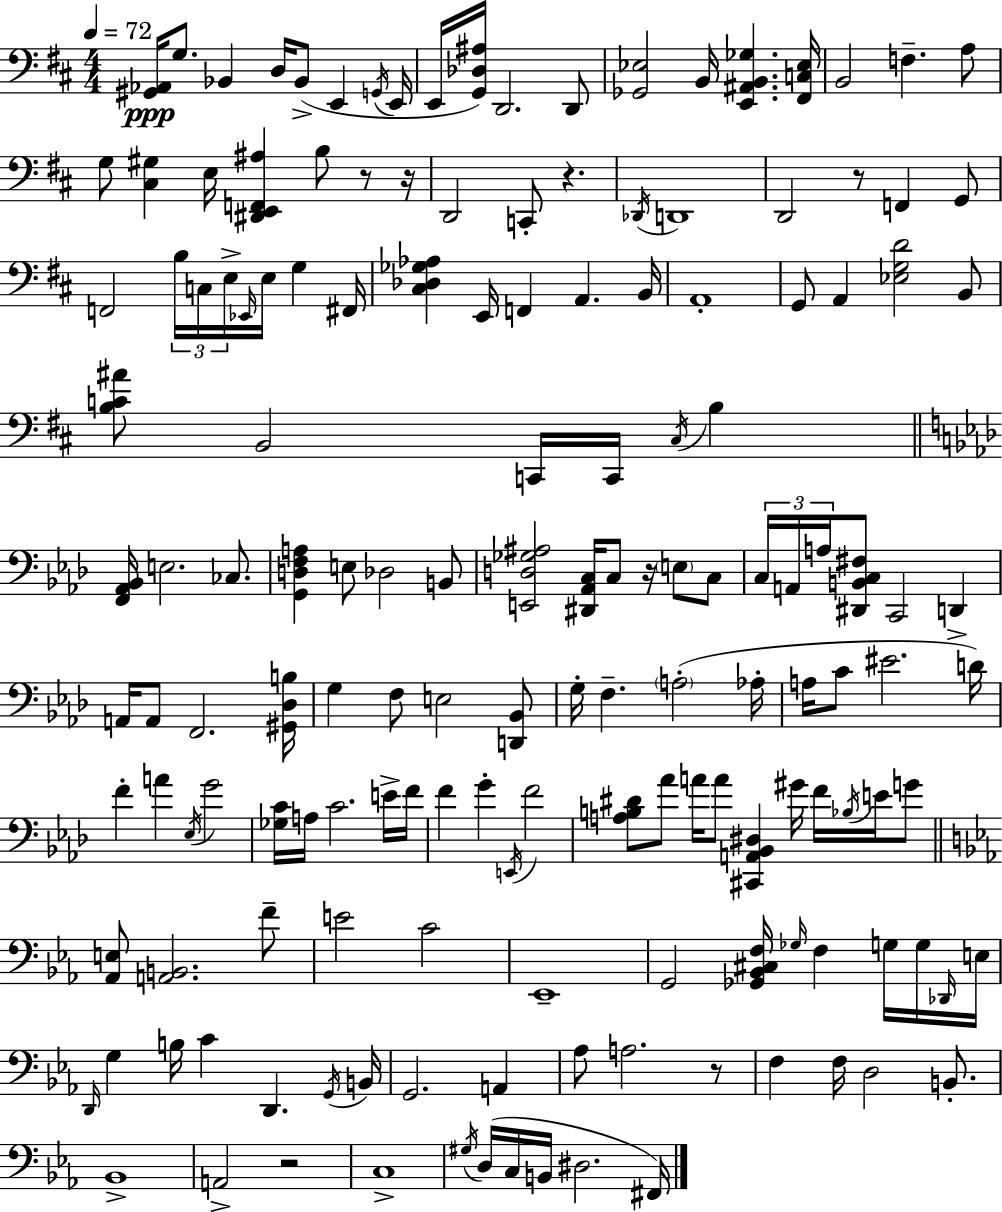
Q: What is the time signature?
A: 4/4